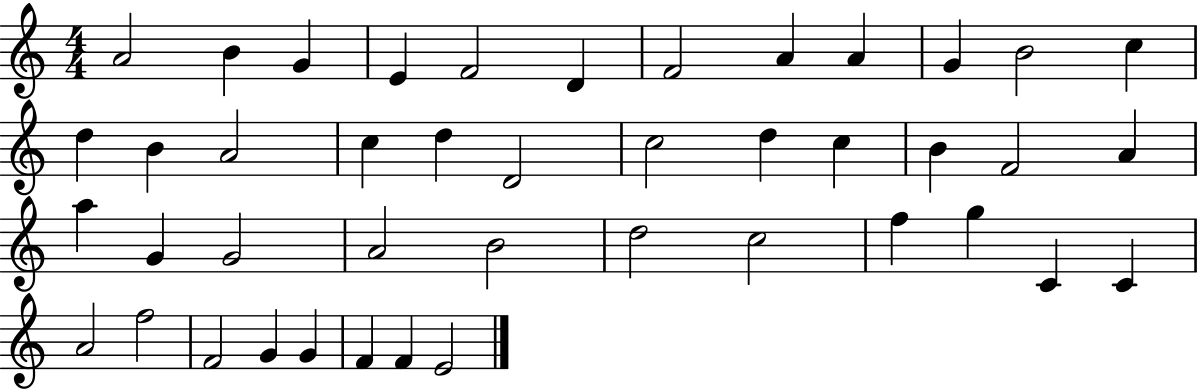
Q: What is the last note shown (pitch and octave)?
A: E4